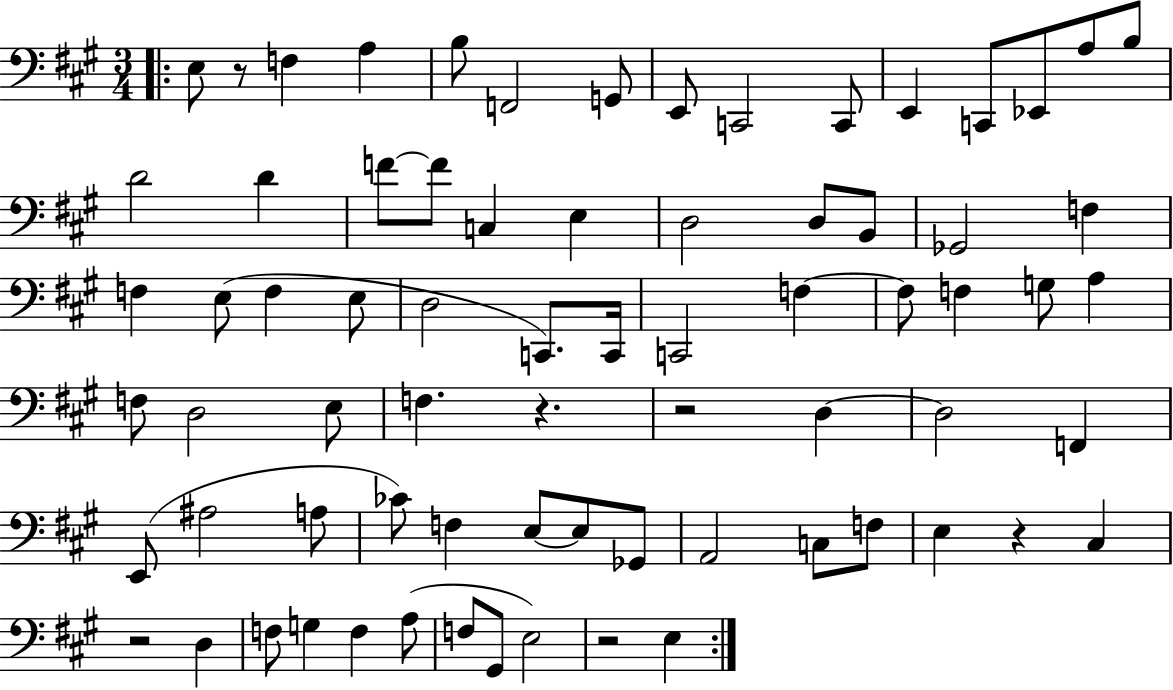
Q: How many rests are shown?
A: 6